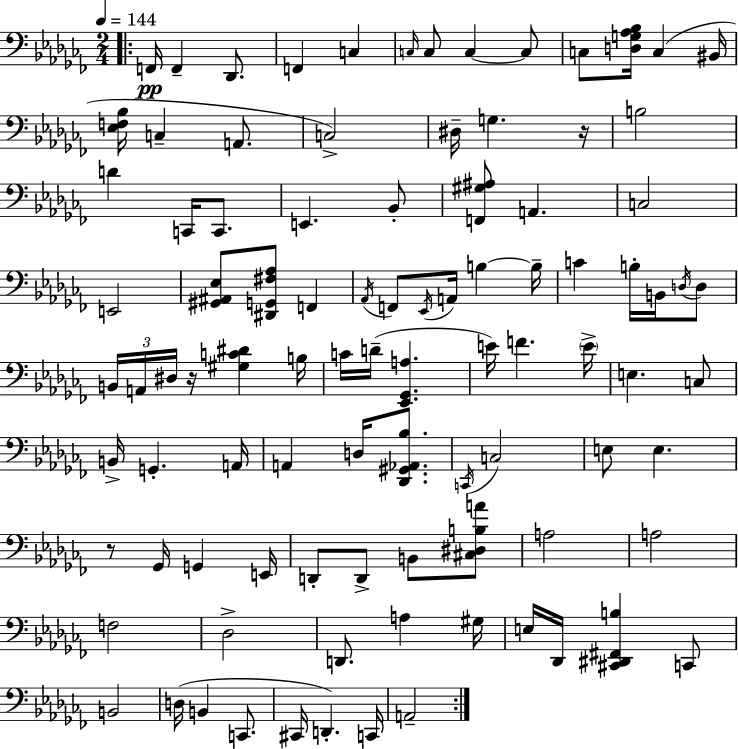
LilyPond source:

{
  \clef bass
  \numericTimeSignature
  \time 2/4
  \key aes \minor
  \tempo 4 = 144
  \repeat volta 2 { \bar ".|:" f,16\pp f,4-- des,8. | f,4 c4 | \grace { c16 } c8 c4~ c8 | c8 <d g aes bes>16 c4( bis,16 | \break <ees f bes>16 c4-- a,8. | c2->) | dis16-- g4. r16 | b2 | \break d'4 c,16 c,8. | e,4. bes,8-. | <f, gis ais>8 a,4. | c2 | \break e,2 | <gis, ais, ees>8 <dis, g, fis aes>8 f,4 | \acciaccatura { aes,16 } f,8 \acciaccatura { ees,16 } a,16 b4~ b16-- | c'4 b16-. b,16 \acciaccatura { d16 } d8 | \break \tuplet 3/2 { b,16 a,16 dis16 } r16 <gis c' dis'>4 b16 | c'16 d'16--( <ees, ges, a>4. | e'16) f'4. \parenthesize e'16-> | e4. c8 | \break b,16-> g,4.-. a,16 | a,4 d16 <des, gis, aes, bes>8. | \acciaccatura { c,16 } c2 | e8 e4. | \break r8 ges,16 g,4 e,16 | d,8-. d,8-> b,8 <cis dis b a'>8 | a2 | a2 | \break f2 | des2-> | d,8. a4 gis16 | e16 des,16 <cis, dis, fis, b>4 c,8 | \break b,2 | d16( b,4 c,8. | cis,16 d,4.-.) c,16 | a,2-- | \break }
}